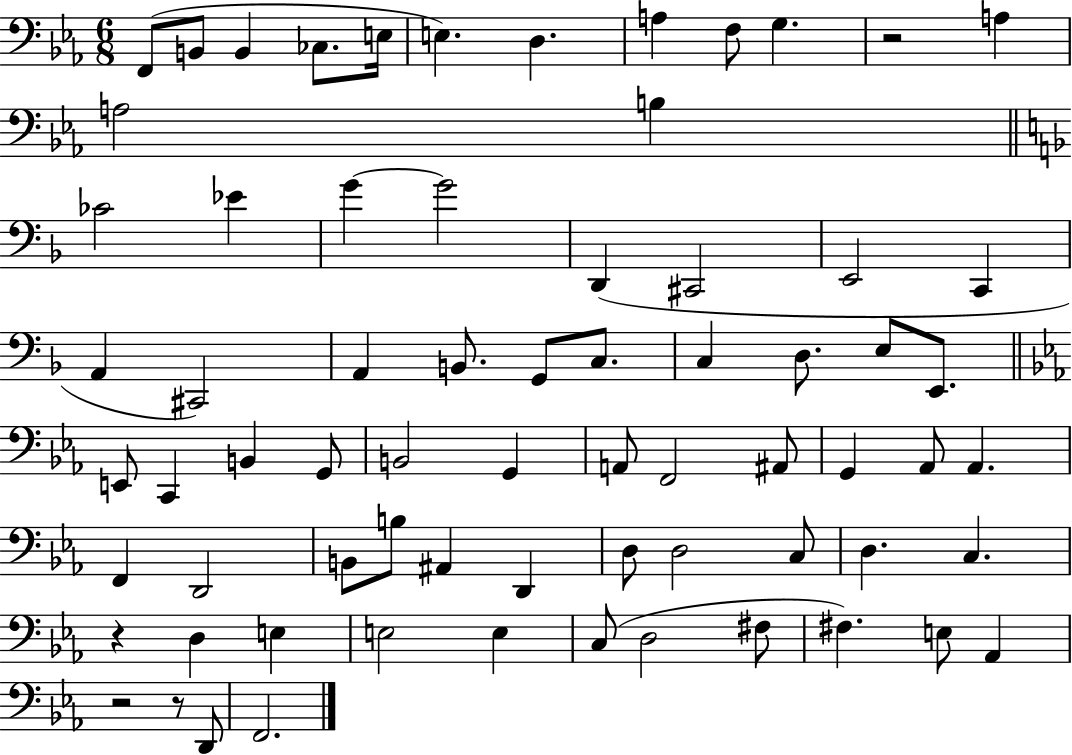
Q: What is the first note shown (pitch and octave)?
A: F2